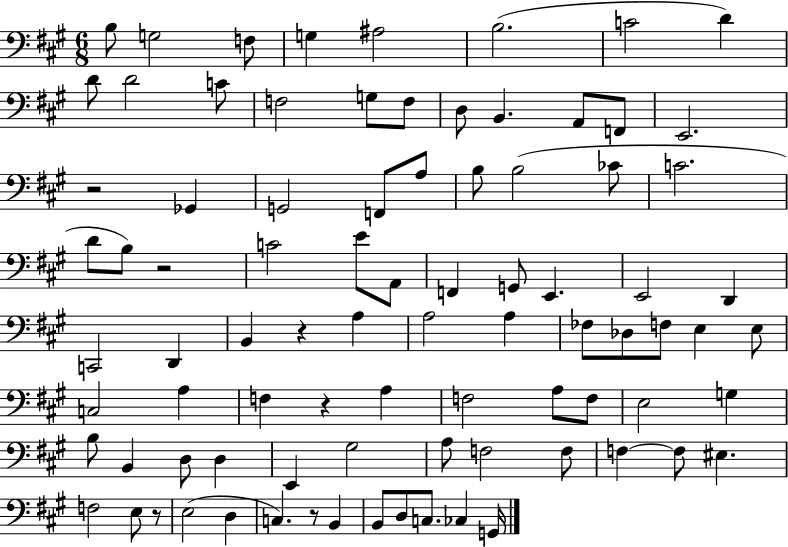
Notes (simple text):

B3/e G3/h F3/e G3/q A#3/h B3/h. C4/h D4/q D4/e D4/h C4/e F3/h G3/e F3/e D3/e B2/q. A2/e F2/e E2/h. R/h Gb2/q G2/h F2/e A3/e B3/e B3/h Cb4/e C4/h. D4/e B3/e R/h C4/h E4/e A2/e F2/q G2/e E2/q. E2/h D2/q C2/h D2/q B2/q R/q A3/q A3/h A3/q Fb3/e Db3/e F3/e E3/q E3/e C3/h A3/q F3/q R/q A3/q F3/h A3/e F3/e E3/h G3/q B3/e B2/q D3/e D3/q E2/q G#3/h A3/e F3/h F3/e F3/q F3/e E#3/q. F3/h E3/e R/e E3/h D3/q C3/q. R/e B2/q B2/e D3/e C3/e. Cb3/q G2/s